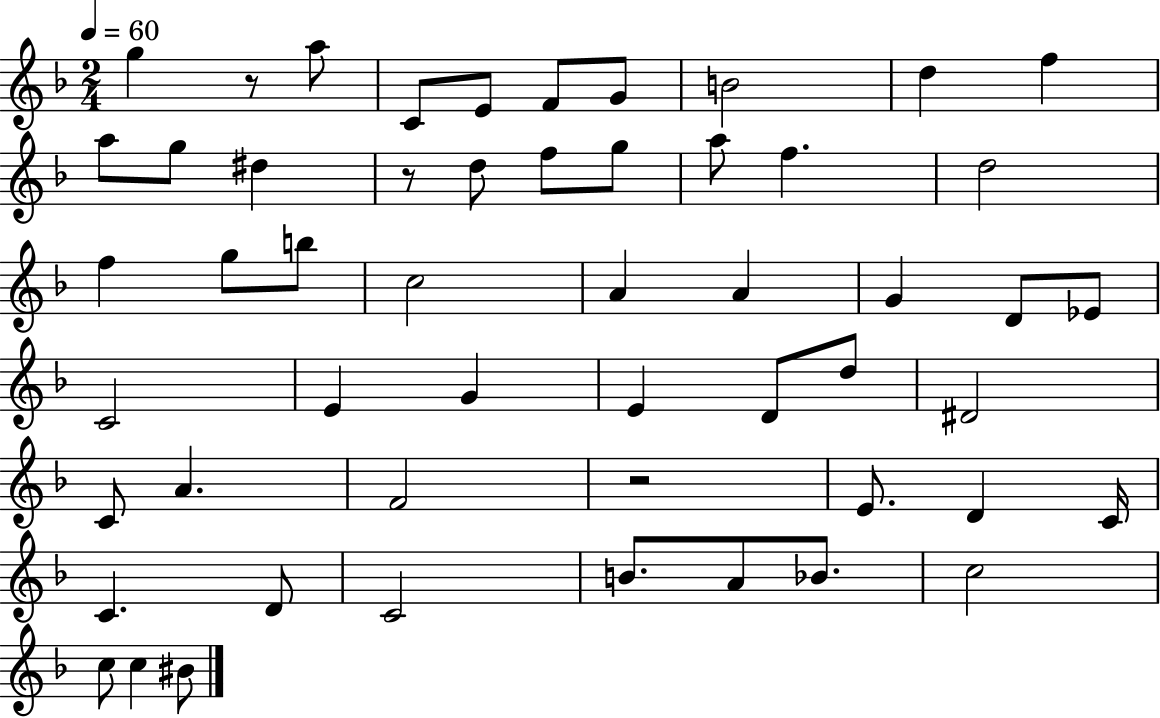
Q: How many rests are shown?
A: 3